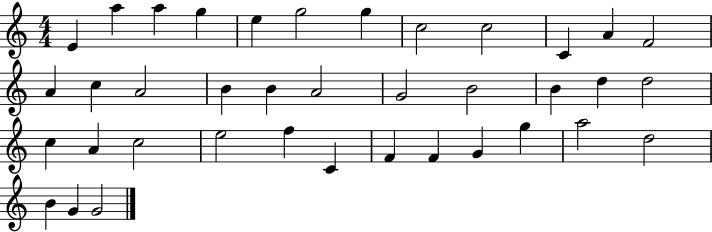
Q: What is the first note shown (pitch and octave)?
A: E4